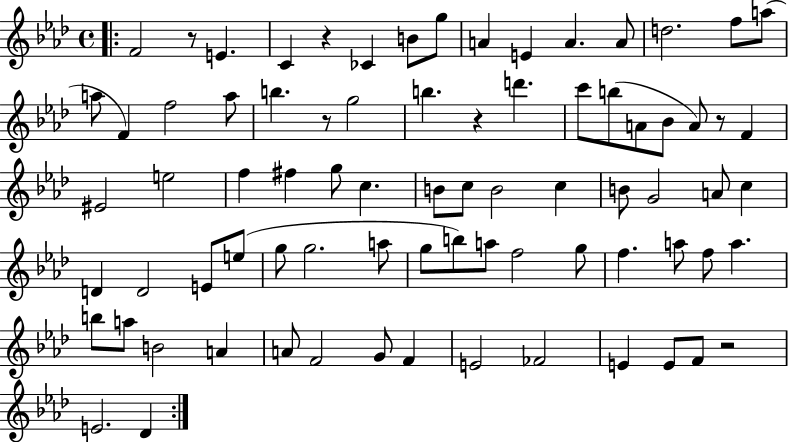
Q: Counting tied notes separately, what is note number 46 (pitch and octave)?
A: G5